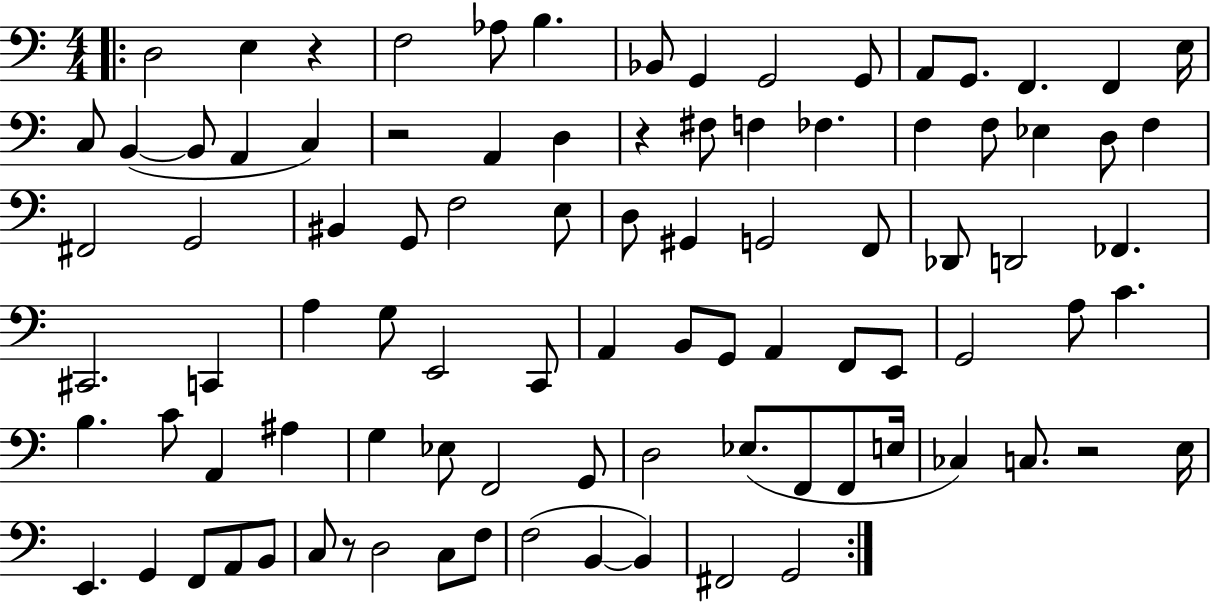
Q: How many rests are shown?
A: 5